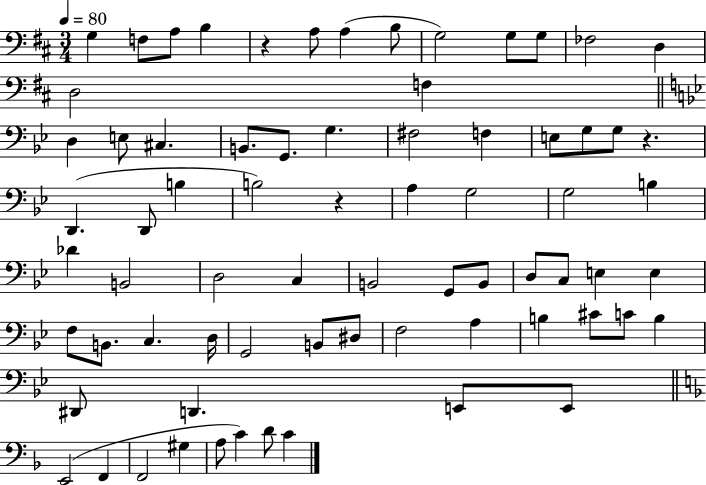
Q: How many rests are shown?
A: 3